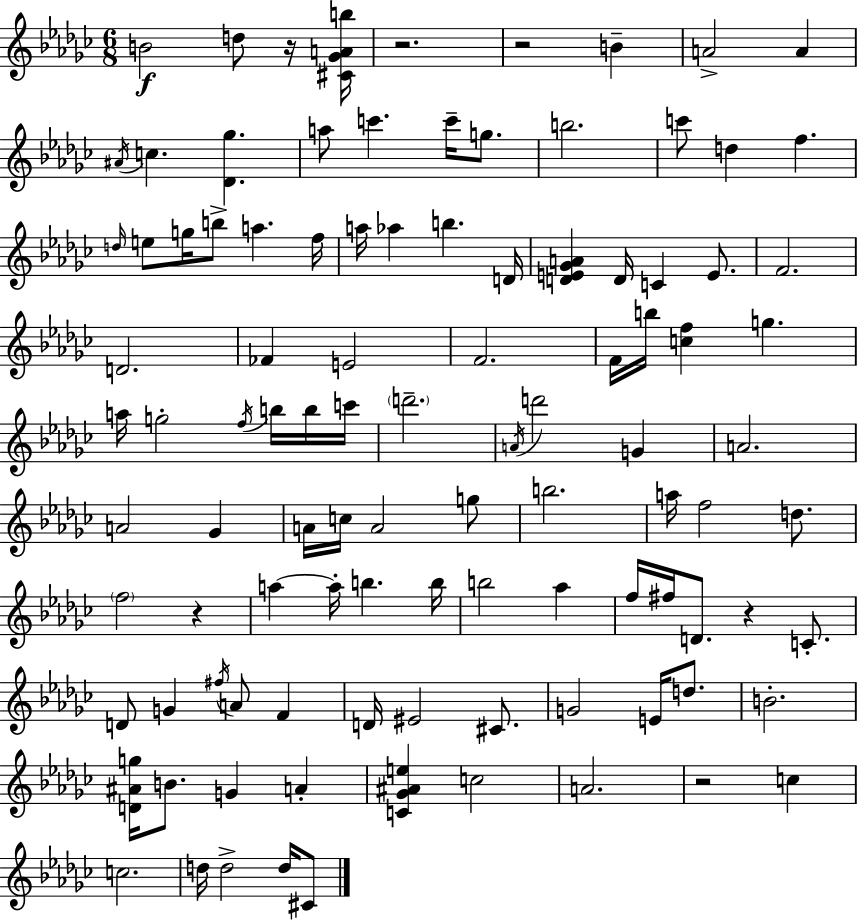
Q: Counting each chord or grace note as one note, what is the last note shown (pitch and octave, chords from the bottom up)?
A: C#4